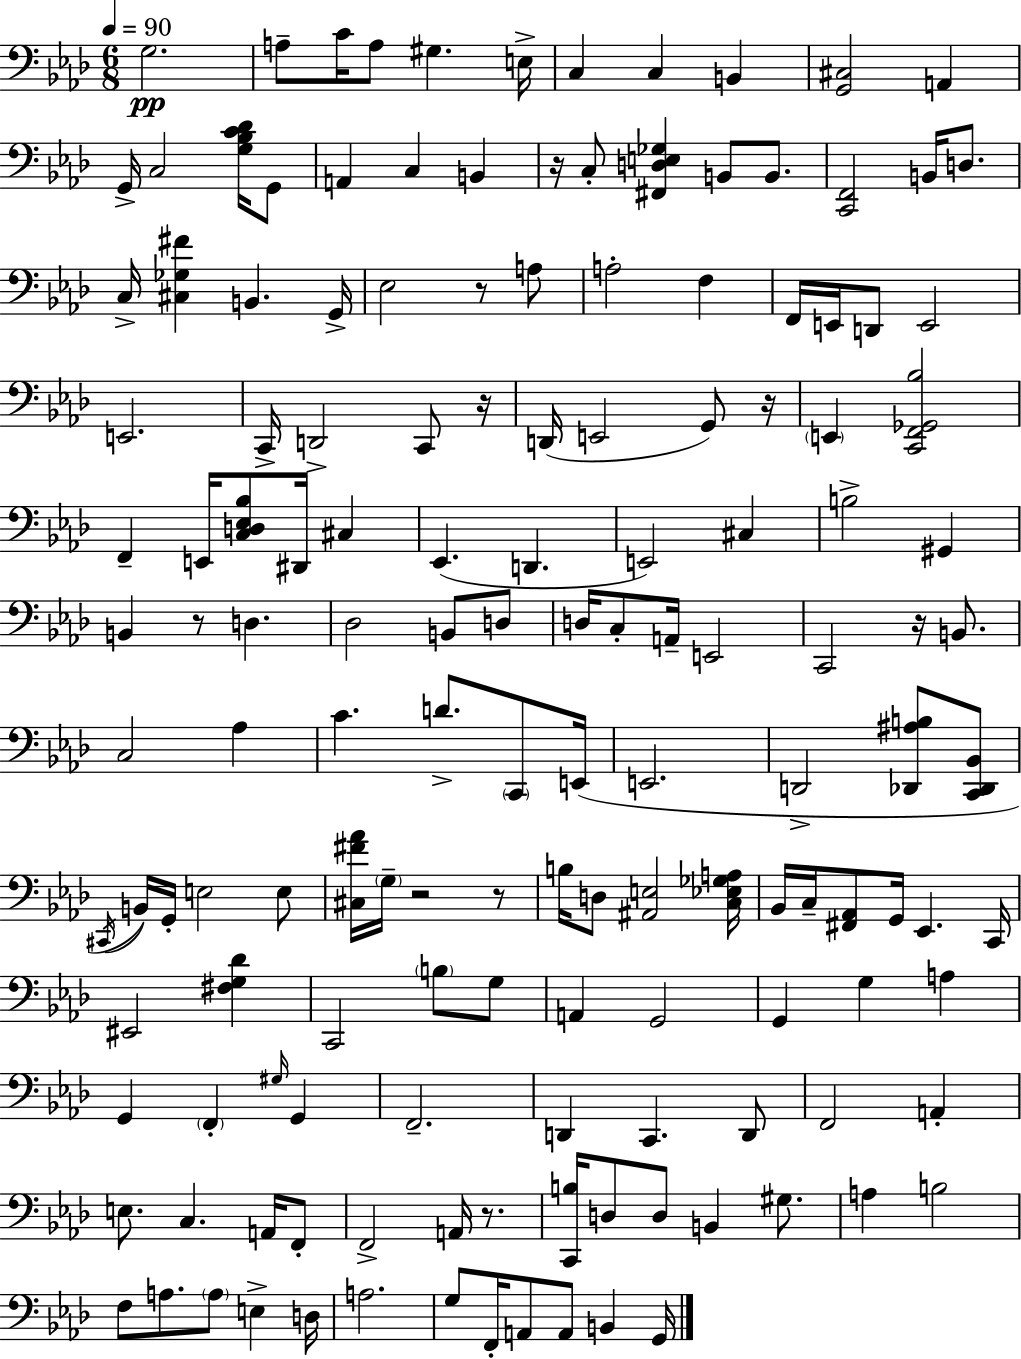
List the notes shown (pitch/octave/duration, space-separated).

G3/h. A3/e C4/s A3/e G#3/q. E3/s C3/q C3/q B2/q [G2,C#3]/h A2/q G2/s C3/h [G3,Bb3,C4,Db4]/s G2/e A2/q C3/q B2/q R/s C3/e [F#2,D3,E3,Gb3]/q B2/e B2/e. [C2,F2]/h B2/s D3/e. C3/s [C#3,Gb3,F#4]/q B2/q. G2/s Eb3/h R/e A3/e A3/h F3/q F2/s E2/s D2/e E2/h E2/h. C2/s D2/h C2/e R/s D2/s E2/h G2/e R/s E2/q [C2,F2,Gb2,Bb3]/h F2/q E2/s [C3,D3,Eb3,Bb3]/e D#2/s C#3/q Eb2/q. D2/q. E2/h C#3/q B3/h G#2/q B2/q R/e D3/q. Db3/h B2/e D3/e D3/s C3/e A2/s E2/h C2/h R/s B2/e. C3/h Ab3/q C4/q. D4/e. C2/e E2/s E2/h. D2/h [Db2,A#3,B3]/e [C2,Db2,Bb2]/e {C#2/s} B2/s G2/s E3/h E3/e [C#3,F#4,Ab4]/s G3/s R/h R/e B3/s D3/e [A#2,E3]/h [C3,Eb3,Gb3,A3]/s Bb2/s C3/s [F#2,Ab2]/e G2/s Eb2/q. C2/s E#2/h [F#3,G3,Db4]/q C2/h B3/e G3/e A2/q G2/h G2/q G3/q A3/q G2/q F2/q {G#3/s} G2/q F2/h. D2/q C2/q. D2/e F2/h A2/q E3/e. C3/q. A2/s F2/e F2/h A2/s R/e. [C2,B3]/s D3/e D3/e B2/q G#3/e. A3/q B3/h F3/e A3/e. A3/e E3/q D3/s A3/h. G3/e F2/s A2/e A2/e B2/q G2/s